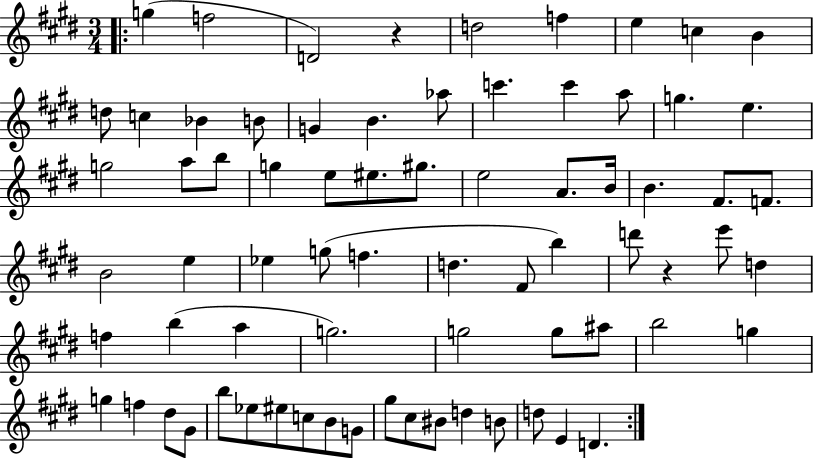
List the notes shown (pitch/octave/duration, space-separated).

G5/q F5/h D4/h R/q D5/h F5/q E5/q C5/q B4/q D5/e C5/q Bb4/q B4/e G4/q B4/q. Ab5/e C6/q. C6/q A5/e G5/q. E5/q. G5/h A5/e B5/e G5/q E5/e E#5/e. G#5/e. E5/h A4/e. B4/s B4/q. F#4/e. F4/e. B4/h E5/q Eb5/q G5/e F5/q. D5/q. F#4/e B5/q D6/e R/q E6/e D5/q F5/q B5/q A5/q G5/h. G5/h G5/e A#5/e B5/h G5/q G5/q F5/q D#5/e G#4/e B5/e Eb5/e E#5/e C5/e B4/e G4/e G#5/e C#5/e B#4/e D5/q B4/e D5/e E4/q D4/q.